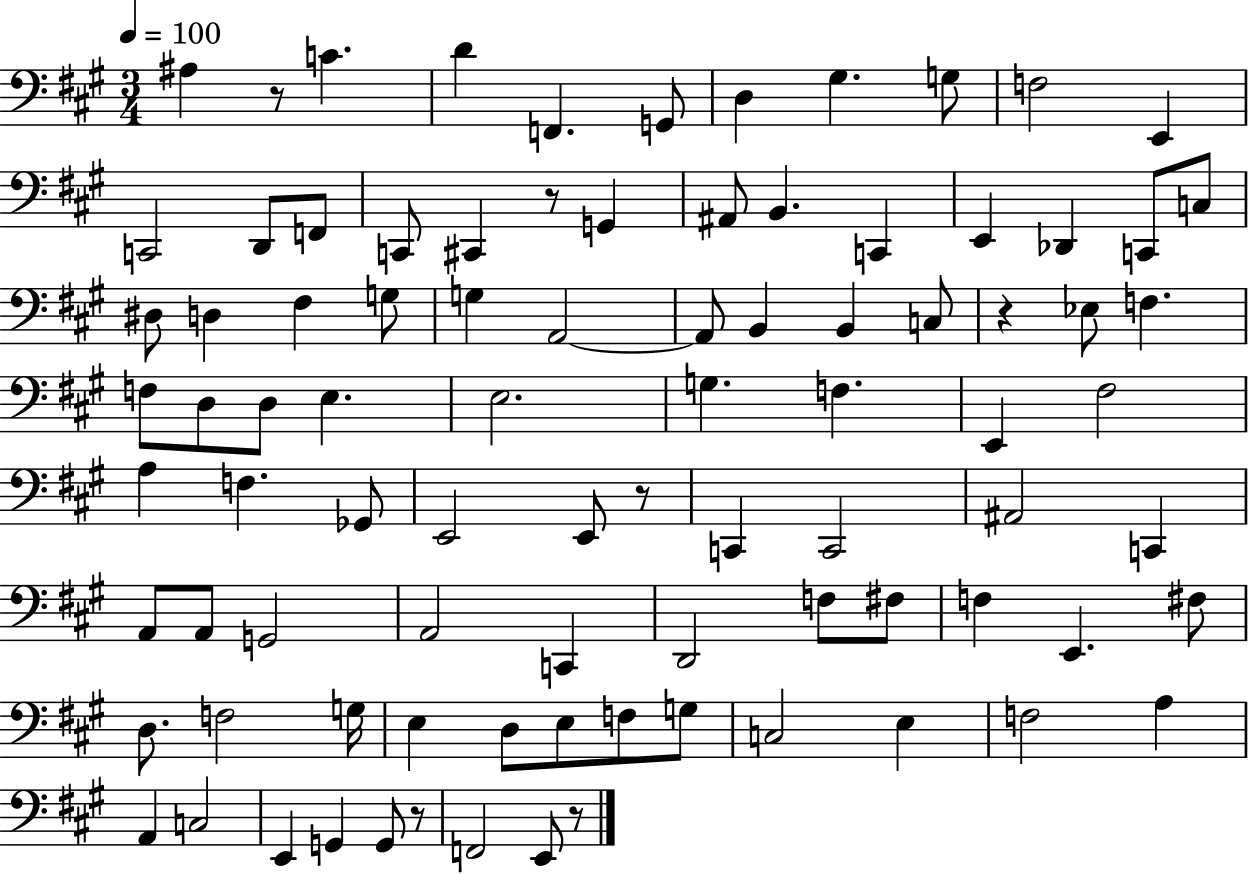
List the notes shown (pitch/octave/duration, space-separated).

A#3/q R/e C4/q. D4/q F2/q. G2/e D3/q G#3/q. G3/e F3/h E2/q C2/h D2/e F2/e C2/e C#2/q R/e G2/q A#2/e B2/q. C2/q E2/q Db2/q C2/e C3/e D#3/e D3/q F#3/q G3/e G3/q A2/h A2/e B2/q B2/q C3/e R/q Eb3/e F3/q. F3/e D3/e D3/e E3/q. E3/h. G3/q. F3/q. E2/q F#3/h A3/q F3/q. Gb2/e E2/h E2/e R/e C2/q C2/h A#2/h C2/q A2/e A2/e G2/h A2/h C2/q D2/h F3/e F#3/e F3/q E2/q. F#3/e D3/e. F3/h G3/s E3/q D3/e E3/e F3/e G3/e C3/h E3/q F3/h A3/q A2/q C3/h E2/q G2/q G2/e R/e F2/h E2/e R/e